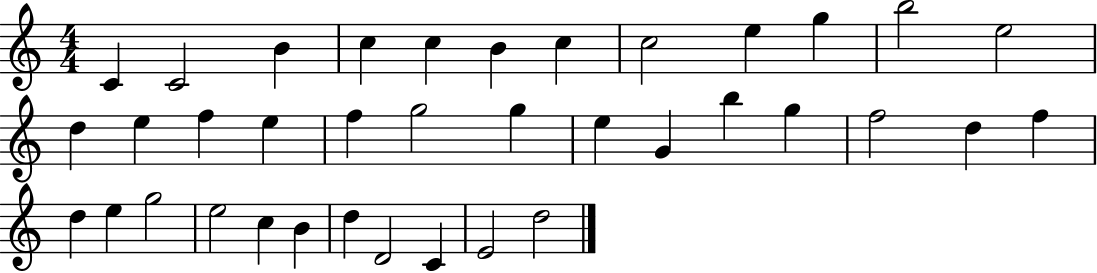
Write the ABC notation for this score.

X:1
T:
M:4/4
L:1/8
K:C
C2 C4 B2 | c2 c2 B2 c2 | c4 e2 g2 | b4 e4 |
d2 e2 f2 e2 | f2 g4 g2 | e2 G2 b2 g2 | f4 d2 f2 |
d2 e2 g4 | e4 c2 B2 | d2 D4 C2 | E4 d4 |]